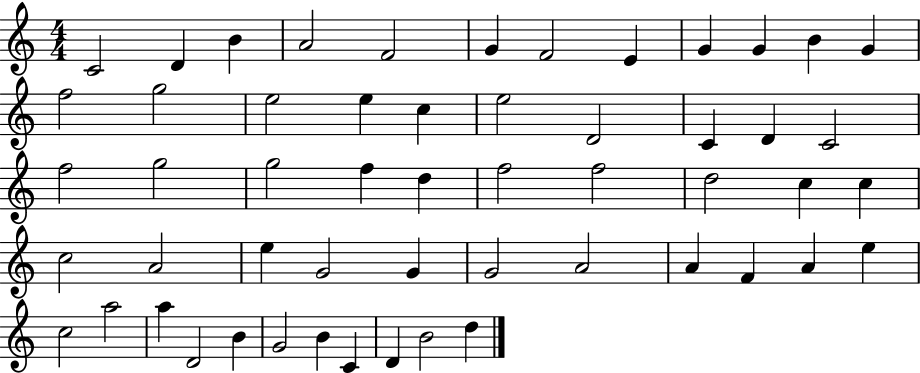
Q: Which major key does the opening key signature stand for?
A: C major